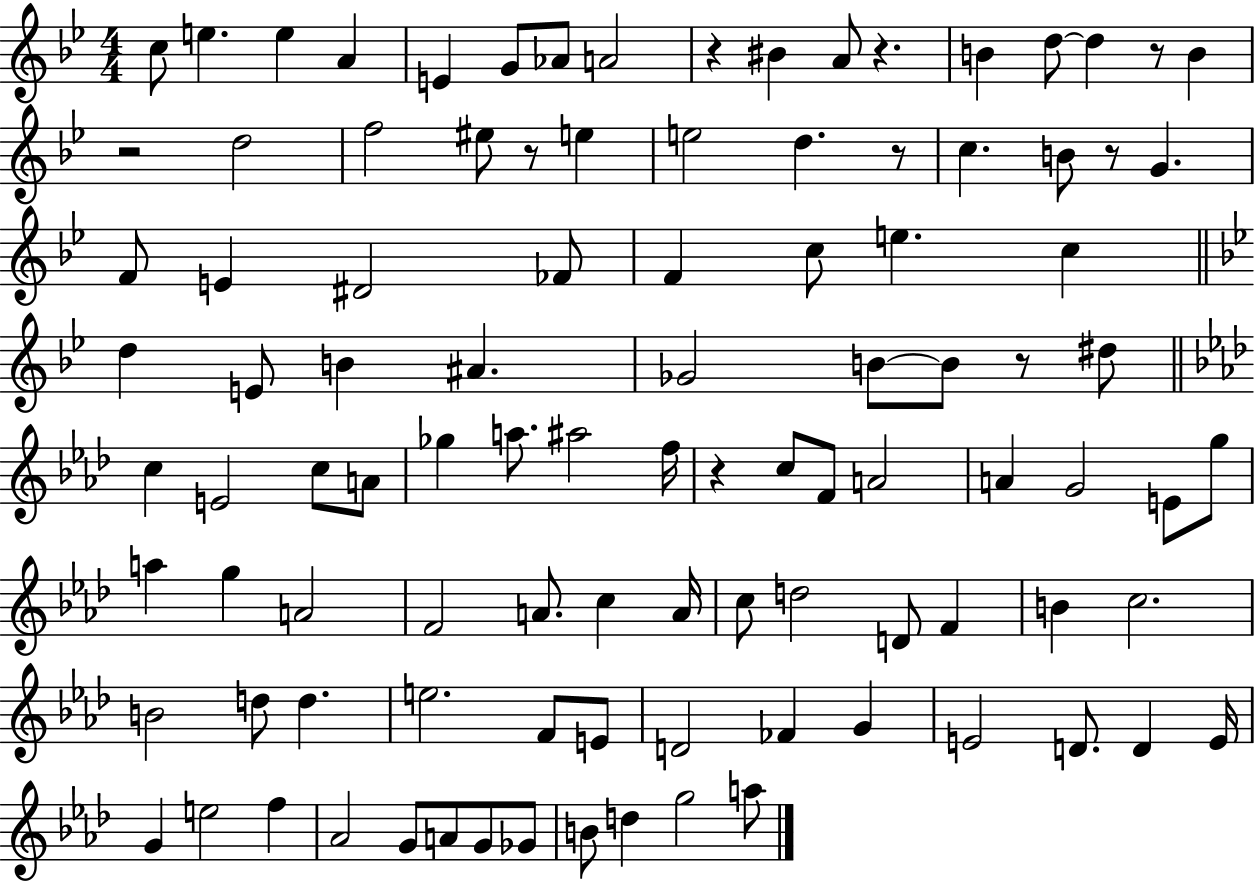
C5/e E5/q. E5/q A4/q E4/q G4/e Ab4/e A4/h R/q B#4/q A4/e R/q. B4/q D5/e D5/q R/e B4/q R/h D5/h F5/h E#5/e R/e E5/q E5/h D5/q. R/e C5/q. B4/e R/e G4/q. F4/e E4/q D#4/h Fb4/e F4/q C5/e E5/q. C5/q D5/q E4/e B4/q A#4/q. Gb4/h B4/e B4/e R/e D#5/e C5/q E4/h C5/e A4/e Gb5/q A5/e. A#5/h F5/s R/q C5/e F4/e A4/h A4/q G4/h E4/e G5/e A5/q G5/q A4/h F4/h A4/e. C5/q A4/s C5/e D5/h D4/e F4/q B4/q C5/h. B4/h D5/e D5/q. E5/h. F4/e E4/e D4/h Fb4/q G4/q E4/h D4/e. D4/q E4/s G4/q E5/h F5/q Ab4/h G4/e A4/e G4/e Gb4/e B4/e D5/q G5/h A5/e